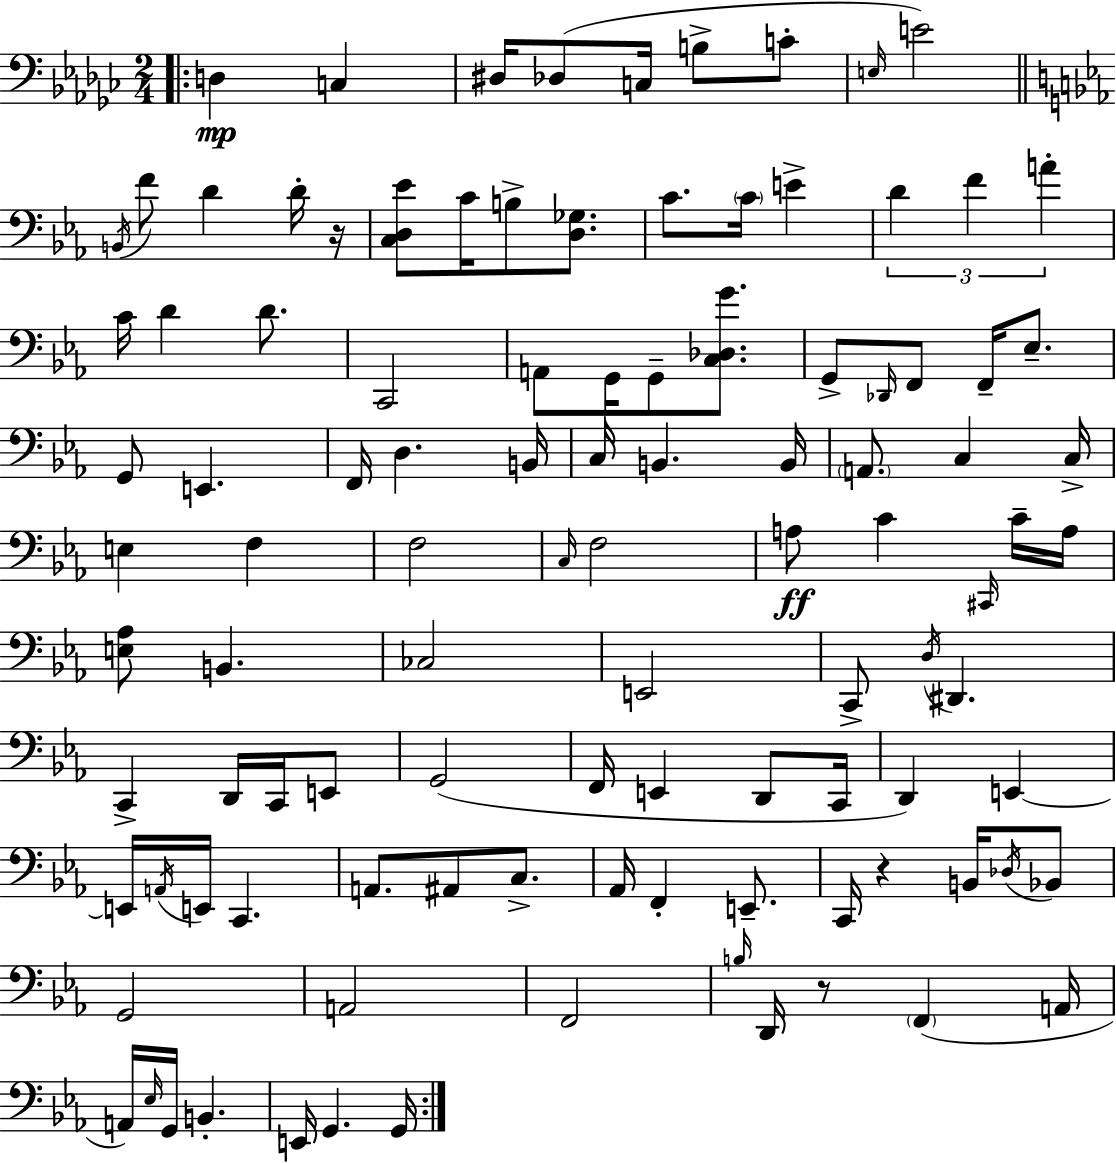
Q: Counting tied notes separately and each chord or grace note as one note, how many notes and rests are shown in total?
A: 106